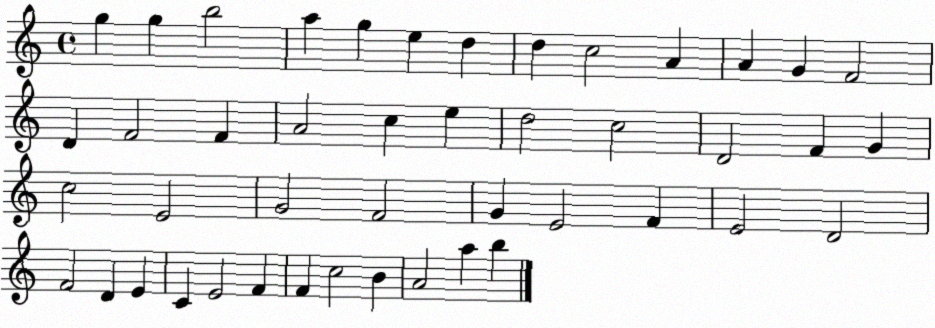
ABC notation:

X:1
T:
M:C
L:1/8
K:C
g2 g2 b4 | a2 g2 e2 d2 | d2 c4 A2 | A2 G2 F4 |
D2 F4 F2 | A4 c2 e2 | d4 c4 | D4 F2 G2 |
c4 E4 | G4 F4 | G2 E4 F2 | E4 D4 |
F4 D2 E2 | C2 E4 F2 | F2 c4 B2 | A4 a2 b2 |]